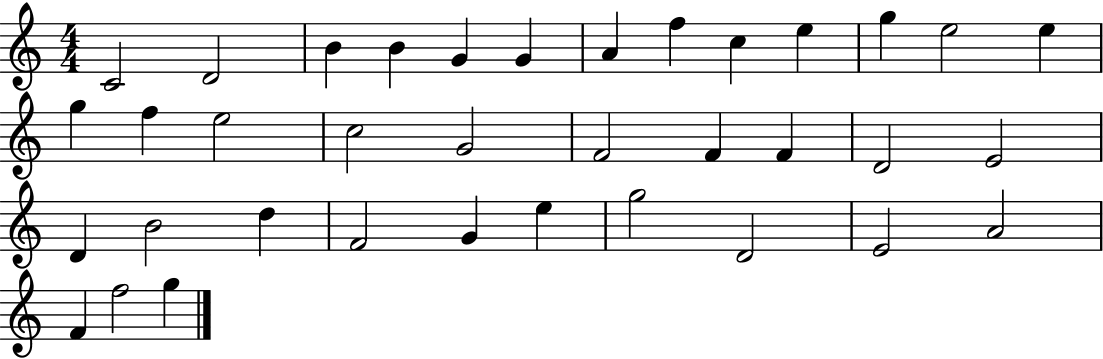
X:1
T:
M:4/4
L:1/8
K:C
C4 D4 | B2 B2 G2 G2 | A2 f2 c2 e2 | g2 e4 e2 |
g2 f2 e4 | c4 G4 | F4 F2 F2 | D4 E4 |
D2 B4 d2 | F4 G2 e2 | g4 D4 | E4 A4 |
F2 f4 g2 |]